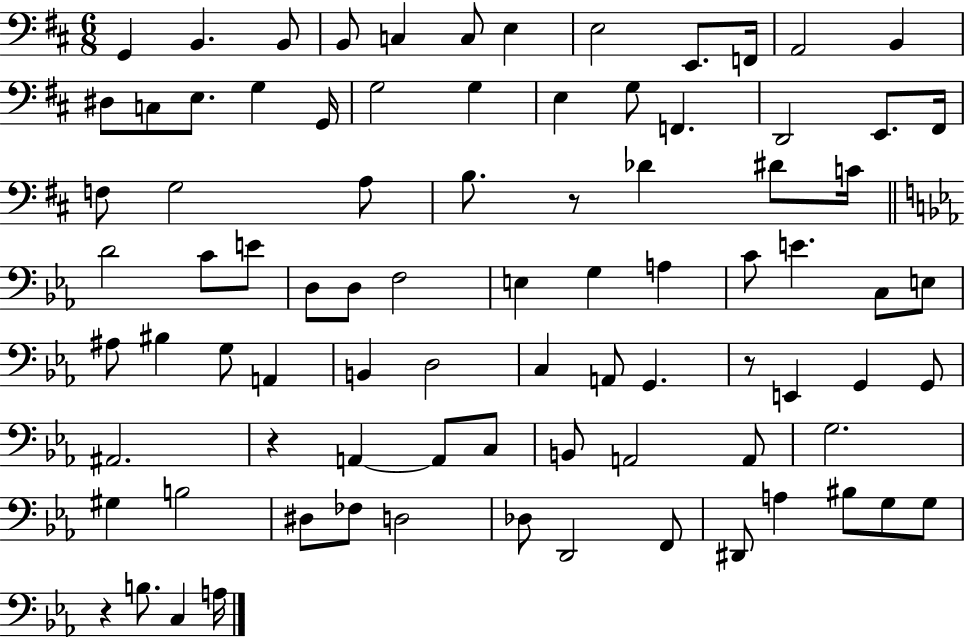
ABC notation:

X:1
T:
M:6/8
L:1/8
K:D clef=bass
G,,2 B,,3 B,, | B,, =C,2 =C, E,2 | E,4 E,,3/2 =F,,/2 | A,,4 B,,2 |
^D, =C, E,3/2 G,2 G,,/2 | G,4 G,2 | E,2 G, =F,,3 | D,,4 E,,3/2 F,,/2 |
=F, G,4 A, | B,3/2 z _D2 ^D =C/2 ||
K:Eb clef=bass
D4 C =E | D, D, F,4 | =E,2 G,2 =A,2 | C =E3 C, =E, |
^A, ^B,2 G, =A,,2 | =B,,2 D,4 | C,2 =A,, G,,3 | z =E,,2 G,,2 G,, |
^A,,6 | z2 =A,,2- =A,, C, | =B,, =A,,4 =A,, | G,6 |
^G,2 =B,4 | ^D, _F, =D,4 | _D, =D,,4 F,, | ^D,, =A,2 ^B, G, G, |
z2 =B,3/2 C,2 =A,/2 |]